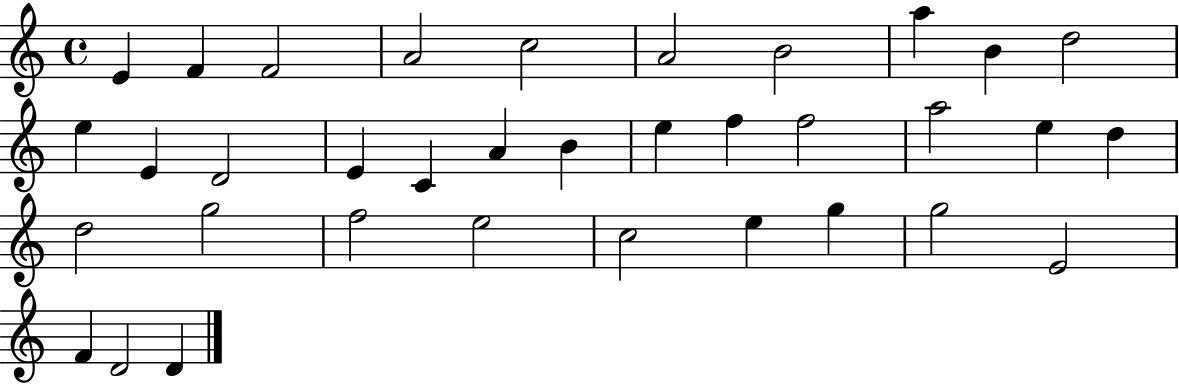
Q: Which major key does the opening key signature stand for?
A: C major